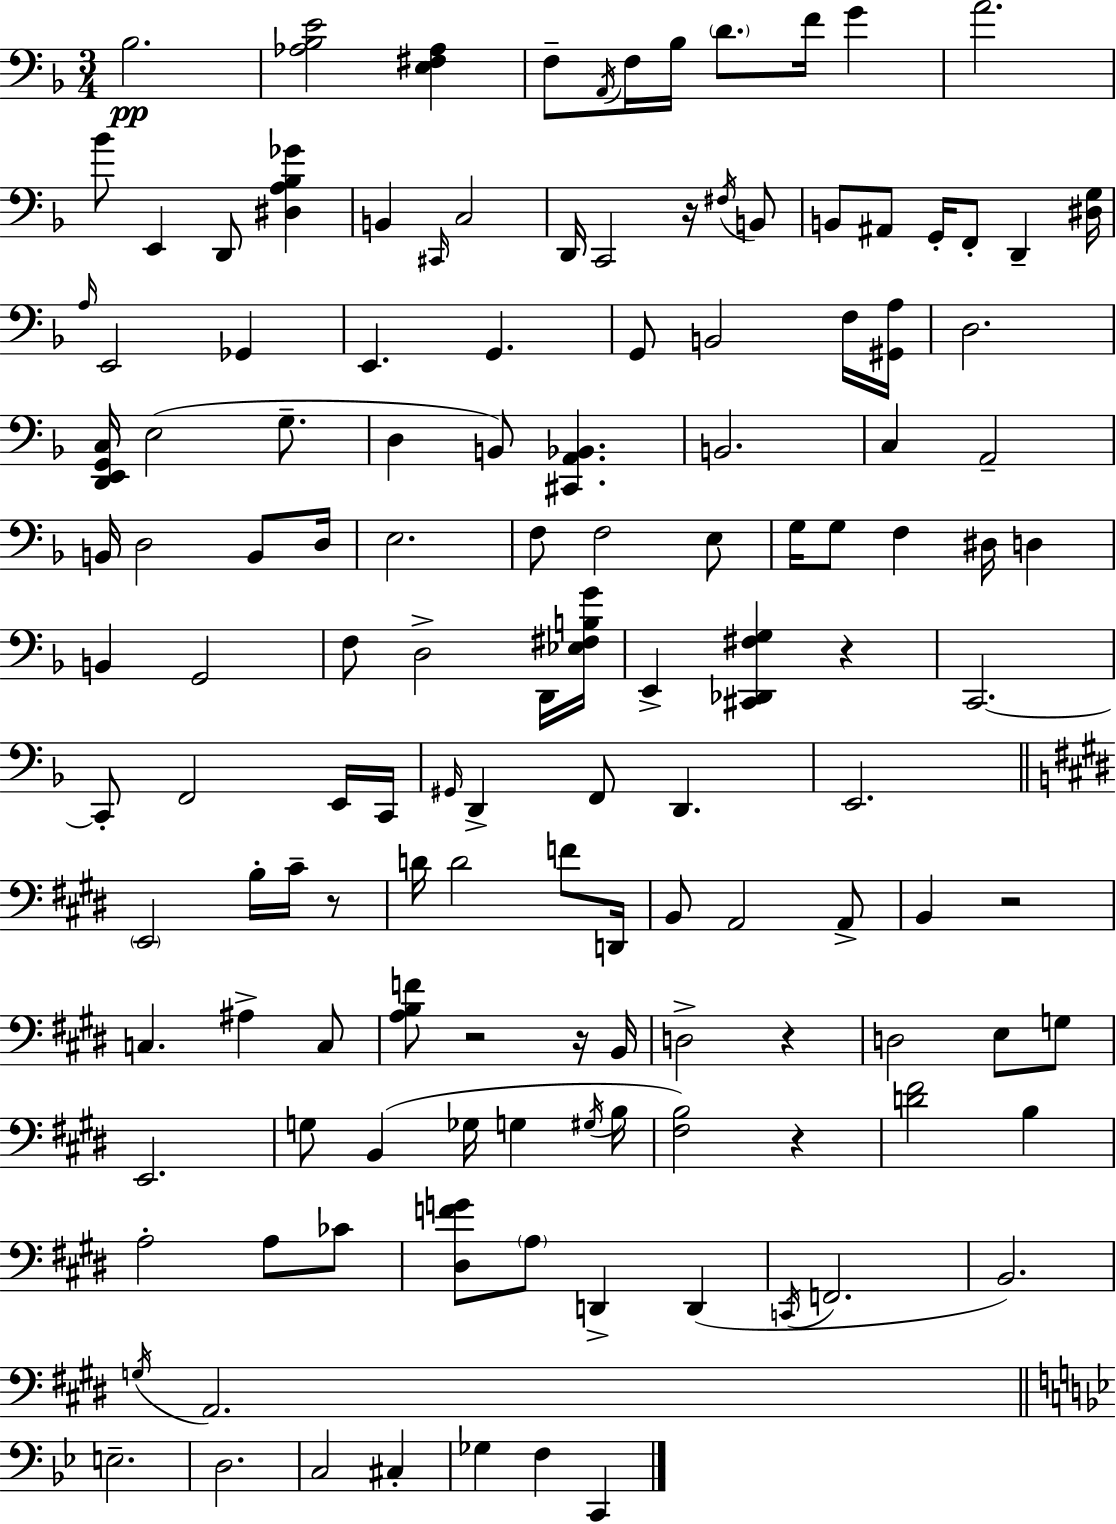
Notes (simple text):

Bb3/h. [Ab3,Bb3,E4]/h [E3,F#3,Ab3]/q F3/e {A2/s} F3/s Bb3/s D4/e. F4/s G4/q A4/h. Bb4/e E2/q D2/e [D#3,A3,Bb3,Gb4]/q B2/q {C#2/s} C3/h D2/s C2/h R/s {F#3/s} B2/e B2/e A#2/e G2/s F2/e D2/q [D#3,G3]/s {A3/s} E2/h Gb2/q E2/q. G2/q. G2/e B2/h F3/s [G#2,A3]/s D3/h. [D2,E2,G2,C3]/s E3/h G3/e. D3/q B2/e [C#2,A2,Bb2]/q. B2/h. C3/q A2/h B2/s D3/h B2/e D3/s E3/h. F3/e F3/h E3/e G3/s G3/e F3/q D#3/s D3/q B2/q G2/h F3/e D3/h D2/s [Eb3,F#3,B3,G4]/s E2/q [C#2,Db2,F#3,G3]/q R/q C2/h. C2/e F2/h E2/s C2/s {G#2/s} D2/q F2/e D2/q. E2/h. E2/h B3/s C#4/s R/e D4/s D4/h F4/e D2/s B2/e A2/h A2/e B2/q R/h C3/q. A#3/q C3/e [A3,B3,F4]/e R/h R/s B2/s D3/h R/q D3/h E3/e G3/e E2/h. G3/e B2/q Gb3/s G3/q {G#3/s} B3/s [F#3,B3]/h R/q [D4,F#4]/h B3/q A3/h A3/e Cb4/e [D#3,F4,G4]/e A3/e D2/q D2/q {C2/s} F2/h. B2/h. {G3/s} A2/h. E3/h. D3/h. C3/h C#3/q Gb3/q F3/q C2/q